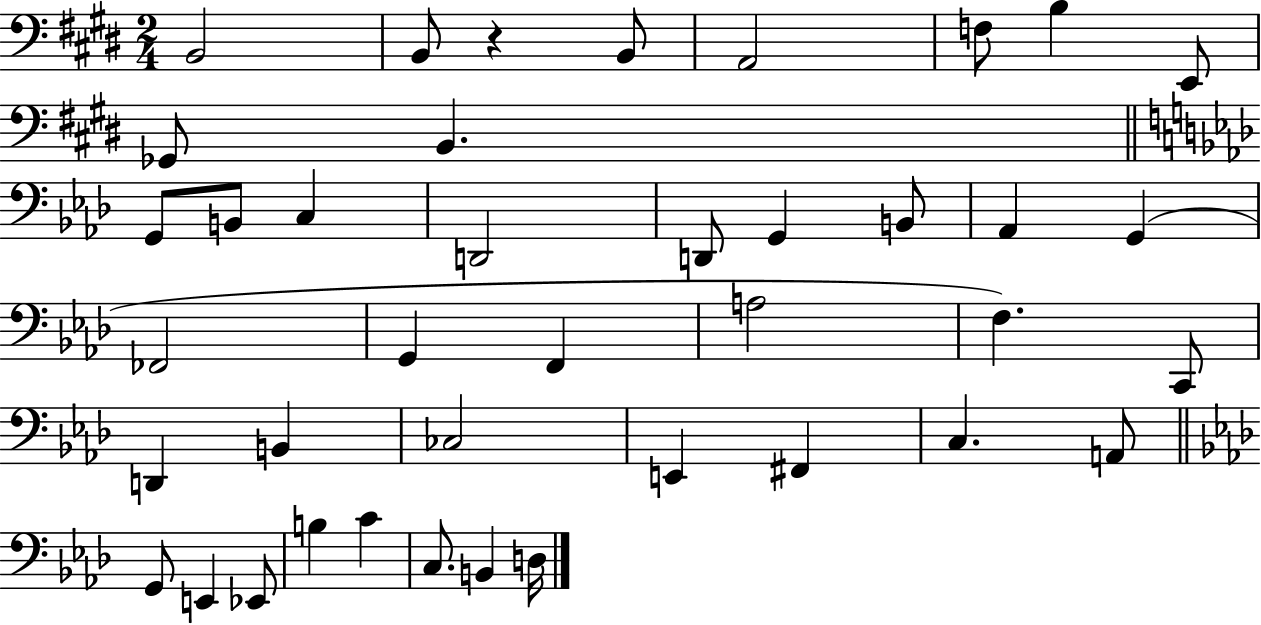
B2/h B2/e R/q B2/e A2/h F3/e B3/q E2/e Gb2/e B2/q. G2/e B2/e C3/q D2/h D2/e G2/q B2/e Ab2/q G2/q Fb2/h G2/q F2/q A3/h F3/q. C2/e D2/q B2/q Cb3/h E2/q F#2/q C3/q. A2/e G2/e E2/q Eb2/e B3/q C4/q C3/e. B2/q D3/s